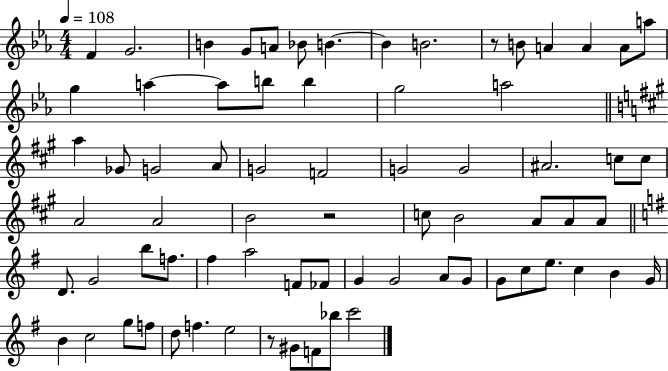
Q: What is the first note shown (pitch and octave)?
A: F4